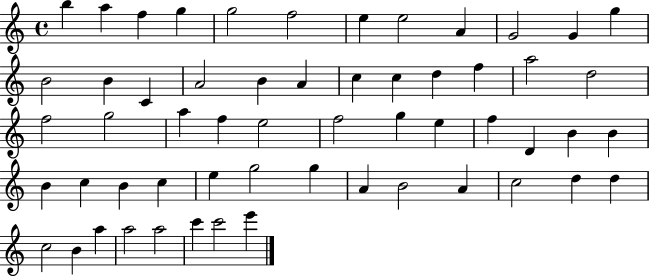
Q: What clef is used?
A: treble